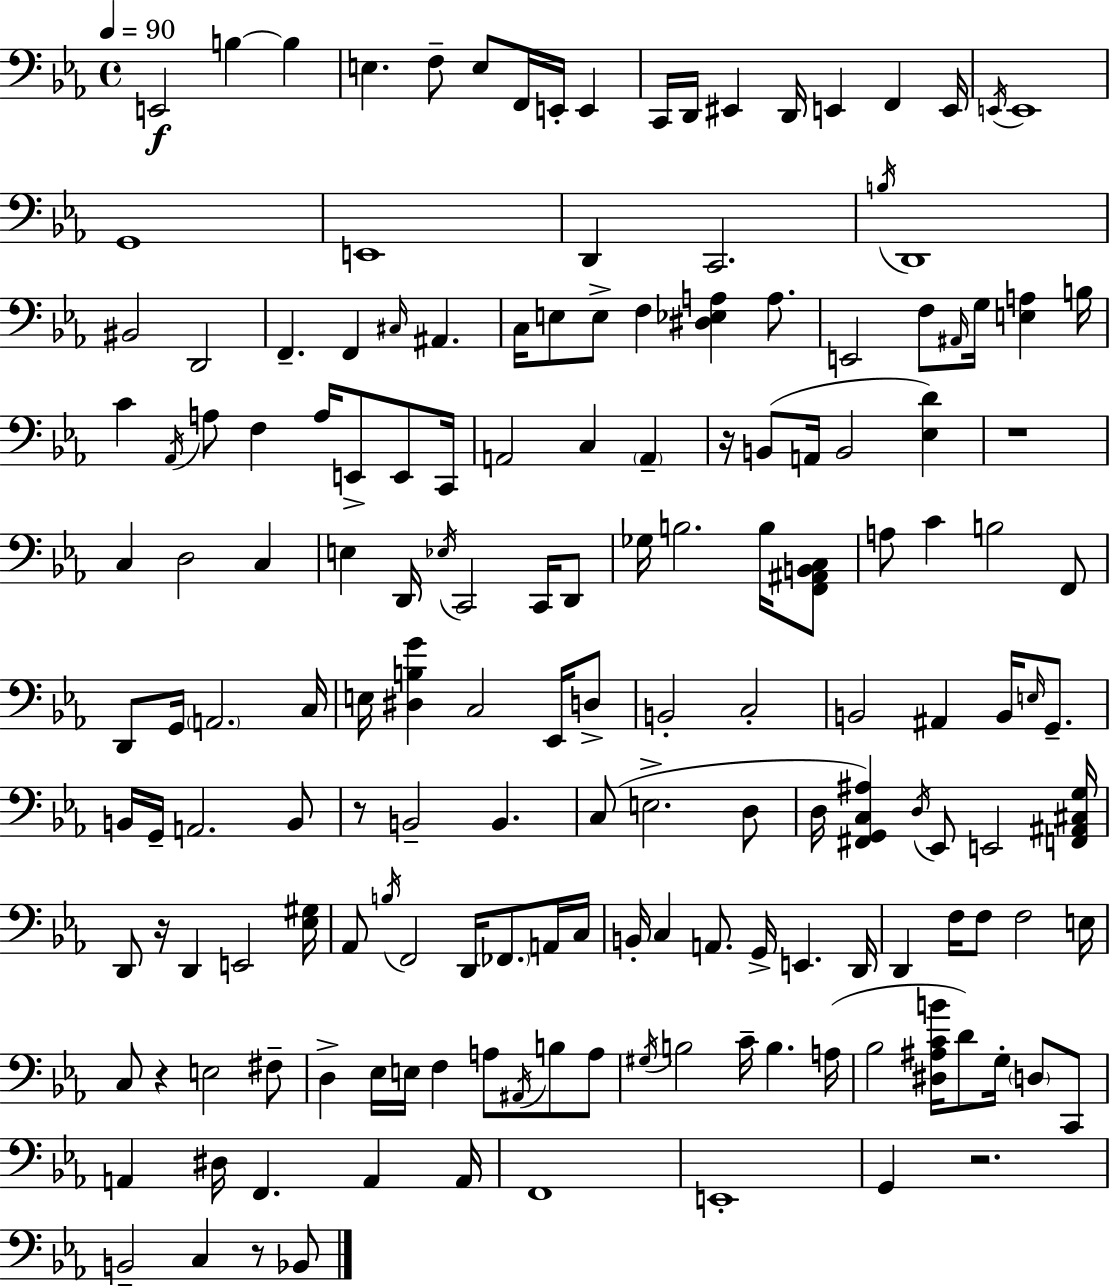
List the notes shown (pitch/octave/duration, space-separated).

E2/h B3/q B3/q E3/q. F3/e E3/e F2/s E2/s E2/q C2/s D2/s E#2/q D2/s E2/q F2/q E2/s {E2/s} E2/w G2/w E2/w D2/q C2/h. {B3/s} D2/w B#2/h D2/h F2/q. F2/q {C#3/s} A#2/q. C3/s E3/e E3/e F3/q [D#3,Eb3,A3]/q A3/e. E2/h F3/e {A#2/s} G3/s [E3,A3]/q B3/s C4/q {Ab2/s} A3/e F3/q A3/s E2/e E2/e C2/s A2/h C3/q A2/q R/s B2/e A2/s B2/h [Eb3,D4]/q R/w C3/q D3/h C3/q E3/q D2/s {Eb3/s} C2/h C2/s D2/e Gb3/s B3/h. B3/s [F2,A#2,B2,C3]/e A3/e C4/q B3/h F2/e D2/e G2/s A2/h. C3/s E3/s [D#3,B3,G4]/q C3/h Eb2/s D3/e B2/h C3/h B2/h A#2/q B2/s {E3/s} G2/e. B2/s G2/s A2/h. B2/e R/e B2/h B2/q. C3/e E3/h. D3/e D3/s [F#2,G2,C3,A#3]/q {D3/s} Eb2/e E2/h [F2,A#2,C#3,G3]/s D2/e R/s D2/q E2/h [Eb3,G#3]/s Ab2/e {B3/s} F2/h D2/s Fb2/e. A2/s C3/s B2/s C3/q A2/e. G2/s E2/q. D2/s D2/q F3/s F3/e F3/h E3/s C3/e R/q E3/h F#3/e D3/q Eb3/s E3/s F3/q A3/e {A#2/s} B3/e A3/e {G#3/s} B3/h C4/s B3/q. A3/s Bb3/h [D#3,A#3,C4,B4]/s D4/e G3/s D3/e C2/e A2/q D#3/s F2/q. A2/q A2/s F2/w E2/w G2/q R/h. B2/h C3/q R/e Bb2/e